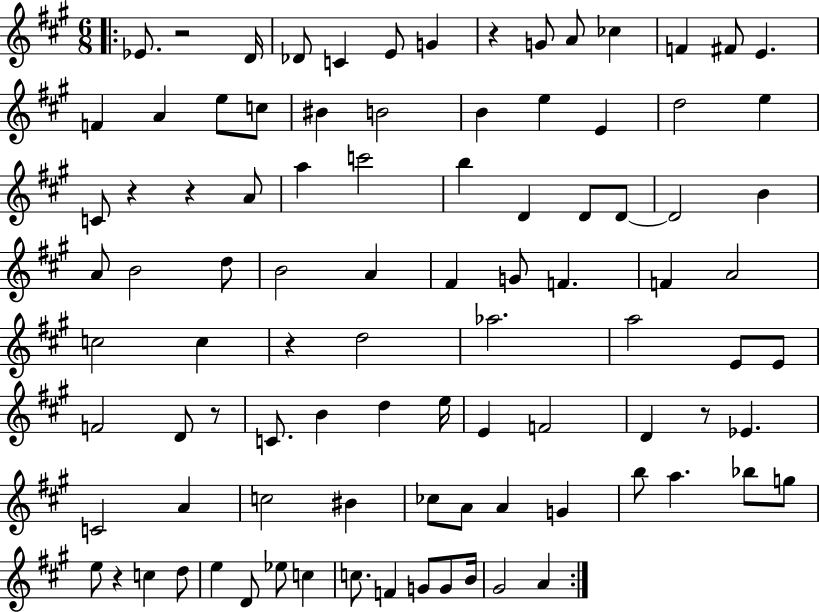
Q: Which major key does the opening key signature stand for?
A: A major